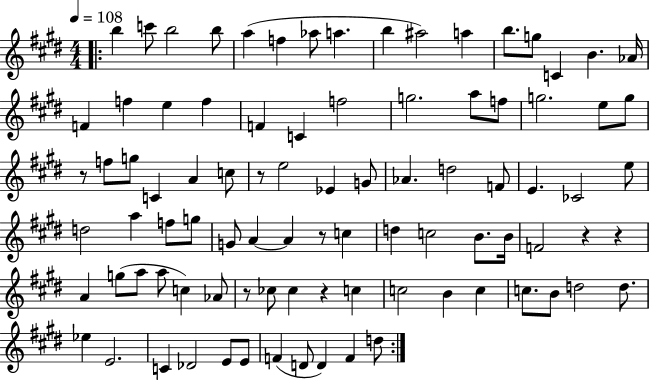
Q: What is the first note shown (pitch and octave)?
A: B5